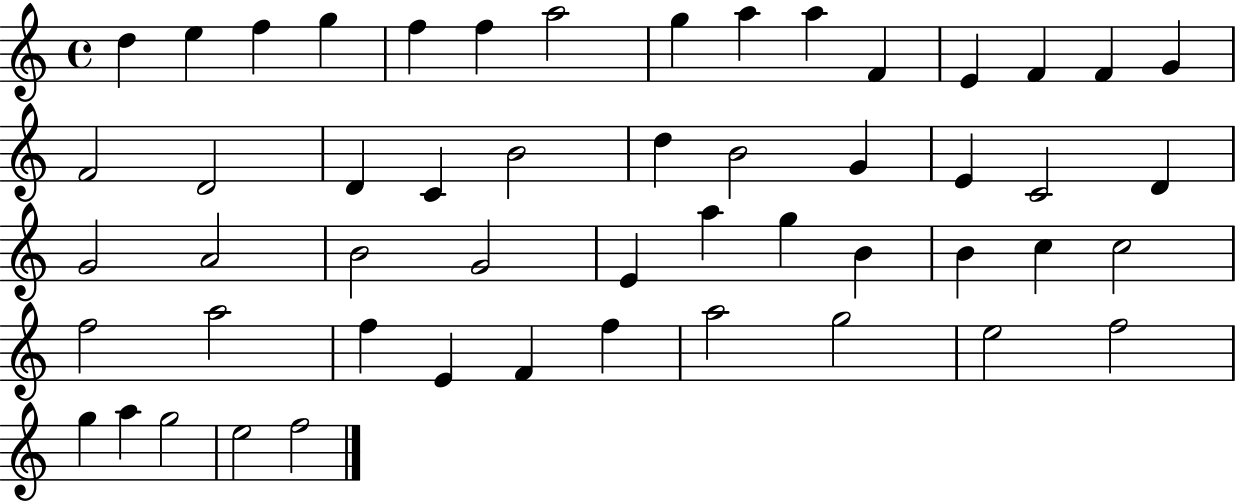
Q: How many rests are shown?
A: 0